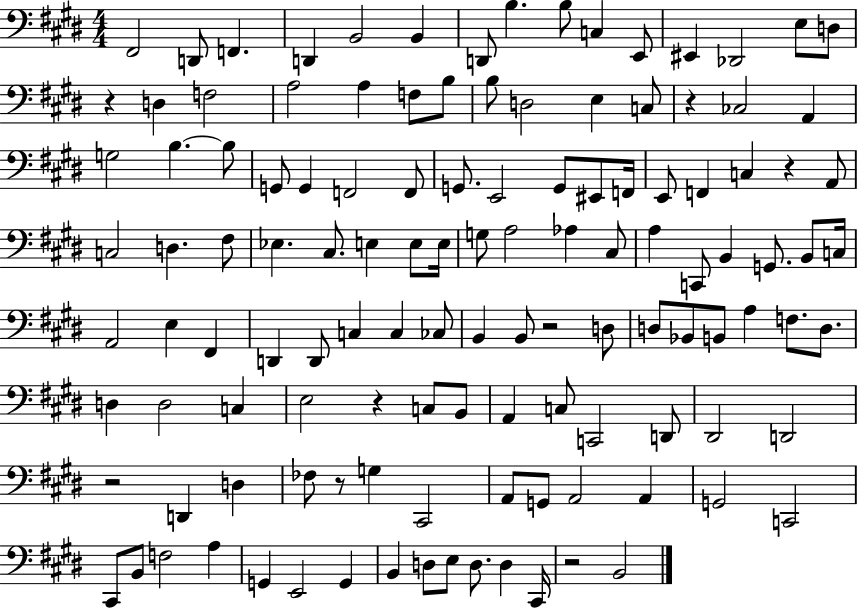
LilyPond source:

{
  \clef bass
  \numericTimeSignature
  \time 4/4
  \key e \major
  fis,2 d,8 f,4. | d,4 b,2 b,4 | d,8 b4. b8 c4 e,8 | eis,4 des,2 e8 d8 | \break r4 d4 f2 | a2 a4 f8 b8 | b8 d2 e4 c8 | r4 ces2 a,4 | \break g2 b4.~ b8 | g,8 g,4 f,2 f,8 | g,8. e,2 g,8 eis,8 f,16 | e,8 f,4 c4 r4 a,8 | \break c2 d4. fis8 | ees4. cis8. e4 e8 e16 | g8 a2 aes4 cis8 | a4 c,8 b,4 g,8. b,8 c16 | \break a,2 e4 fis,4 | d,4 d,8 c4 c4 ces8 | b,4 b,8 r2 d8 | d8 bes,8 b,8 a4 f8. d8. | \break d4 d2 c4 | e2 r4 c8 b,8 | a,4 c8 c,2 d,8 | dis,2 d,2 | \break r2 d,4 d4 | fes8 r8 g4 cis,2 | a,8 g,8 a,2 a,4 | g,2 c,2 | \break cis,8 b,8 f2 a4 | g,4 e,2 g,4 | b,4 d8 e8 d8. d4 cis,16 | r2 b,2 | \break \bar "|."
}